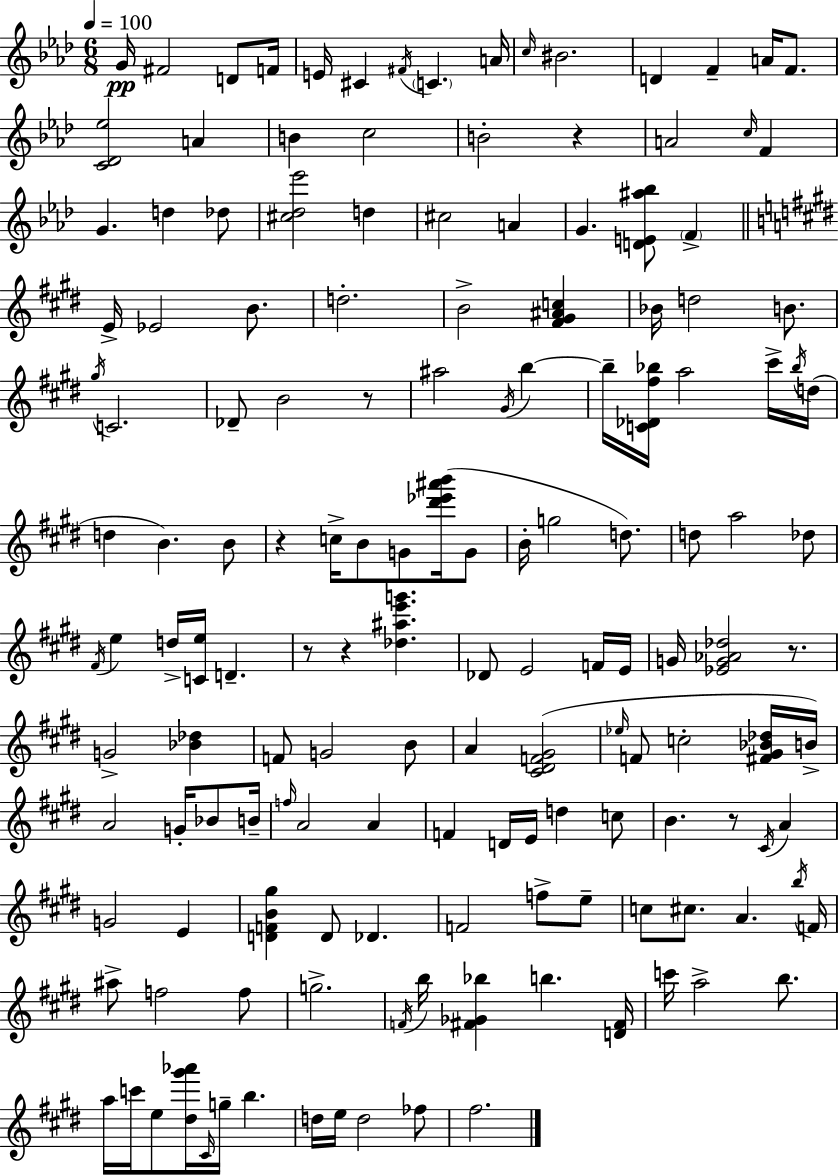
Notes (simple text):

G4/s F#4/h D4/e F4/s E4/s C#4/q {F#4/s} C4/q. A4/s {C5/s} B#4/h. D4/q F4/q A4/s F4/e. [C4,Db4,Eb5]/h A4/q B4/q C5/h B4/h R/q A4/h {C5/s} F4/q G4/q. D5/q Db5/e [C#5,Db5,Eb6]/h D5/q C#5/h A4/q G4/q. [D4,E4,A#5,Bb5]/e F4/q E4/s Eb4/h B4/e. D5/h. B4/h [F#4,G#4,A#4,C5]/q Bb4/s D5/h B4/e. {G#5/s} C4/h. Db4/e B4/h R/e A#5/h {G#4/s} B5/q B5/s [C4,Db4,F#5,Bb5]/s A5/h C#6/s {Bb5/s} D5/s D5/q B4/q. B4/e R/q C5/s B4/e G4/e [D#6,Eb6,A#6,B6]/s G4/e B4/s G5/h D5/e. D5/e A5/h Db5/e {F#4/s} E5/q D5/s [C4,E5]/s D4/q. R/e R/q [Db5,A#5,E6,G6]/q. Db4/e E4/h F4/s E4/s G4/s [Eb4,G4,Ab4,Db5]/h R/e. G4/h [Bb4,Db5]/q F4/e G4/h B4/e A4/q [C#4,D#4,F4,G#4]/h {Eb5/s} F4/e C5/h [F#4,G#4,Bb4,Db5]/s B4/s A4/h G4/s Bb4/e B4/s {F5/s} A4/h A4/q F4/q D4/s E4/s D5/q C5/e B4/q. R/e {C#4/s} A4/q G4/h E4/q [D4,F4,B4,G#5]/q D4/e Db4/q. F4/h F5/e E5/e C5/e C#5/e. A4/q. {B5/s} F4/s A#5/e F5/h F5/e G5/h. {F4/s} B5/s [F#4,Gb4,Bb5]/q B5/q. [D4,F#4]/s C6/s A5/h B5/e. A5/s C6/s E5/e [D#5,G#6,Ab6]/s {C#4/s} G5/s B5/q. D5/s E5/s D5/h Fb5/e F#5/h.